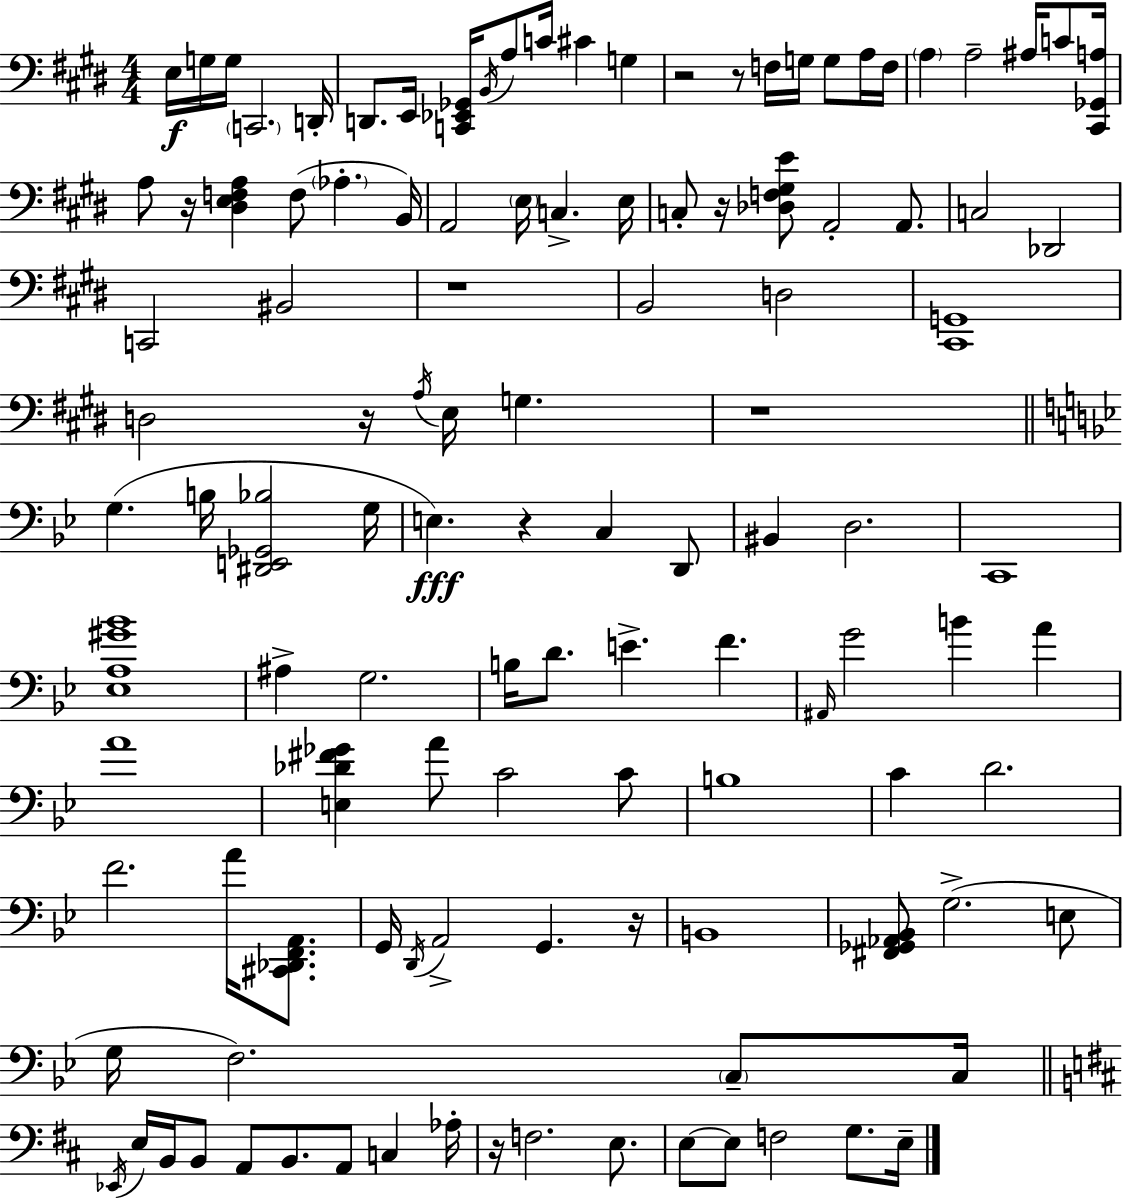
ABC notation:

X:1
T:
M:4/4
L:1/8
K:E clef=bass
!f!E,/2 =G,/2 =G,/2 =C,,6 .=D,,/2 | =D,,3/2 E,,/2 [=C,,_E,,_G,,]/2 {/B,,/2} A, =C/2 ^C2 =G,2 | z4 z =F,/2 =G,/2 =G, A,/2 =F,/2 | A,2 !tenuto!A,4 ^A,/2 =C [^C,,_G,,=A,]/2 |
A, z/2 [D,E,=F,A,]2 (=F, ._A,3 B,,/2) | A,,4 E,/2 !accent!=C,3 E,/2 | .=C, z/2 [_D,=F,G,E] .A,,4 A,,3/2 | =C,4 _D,,4 |
=C,,4 ^B,,4 | z8 | B,,4 =D,4 | [C,,=G,,]8 |
=D,4 z/2 {/A,/2} E,/2 =G,3 | z8 ||
K:Bb clef=bass
(G,3 =B,/2 [^D,,=E,,_G,,_B,]4 =G,/2 | !fff!=E,3) z2 C,2 D,, | ^B,,2 D,6 | C,,8 |
[E,A,^GB]8 | !accent!^A,2 G,6 | =B,/2 D3/2 !accent!=E3 F3 | {^A,,/2} G4 =B2 =A2 |
A8 | [=E,_D^F_G]2 A C4 C | =B,8 | C2 D6 |
F6 A/2 [^C,,_D,,F,,A,,]3/2 | G,,/2 {/D,,/2} !accent!A,,4 G,,3 z/2 | =B,,8 | [^F,,_G,,_A,,B,,] (!accent!=G,6 =E, |
G,/2 F,6) !tenuto!C, C,/2 ||
K:D clef=bass
{/_E,,/2} =E,/2 B,,/2 B,, A,, B,,3/2 A,, =C,2 ._A,/2 | z/2 =F,6 E,3/2 | E,- E, =F,4 G,3/2 !tenuto!E,/2 |]